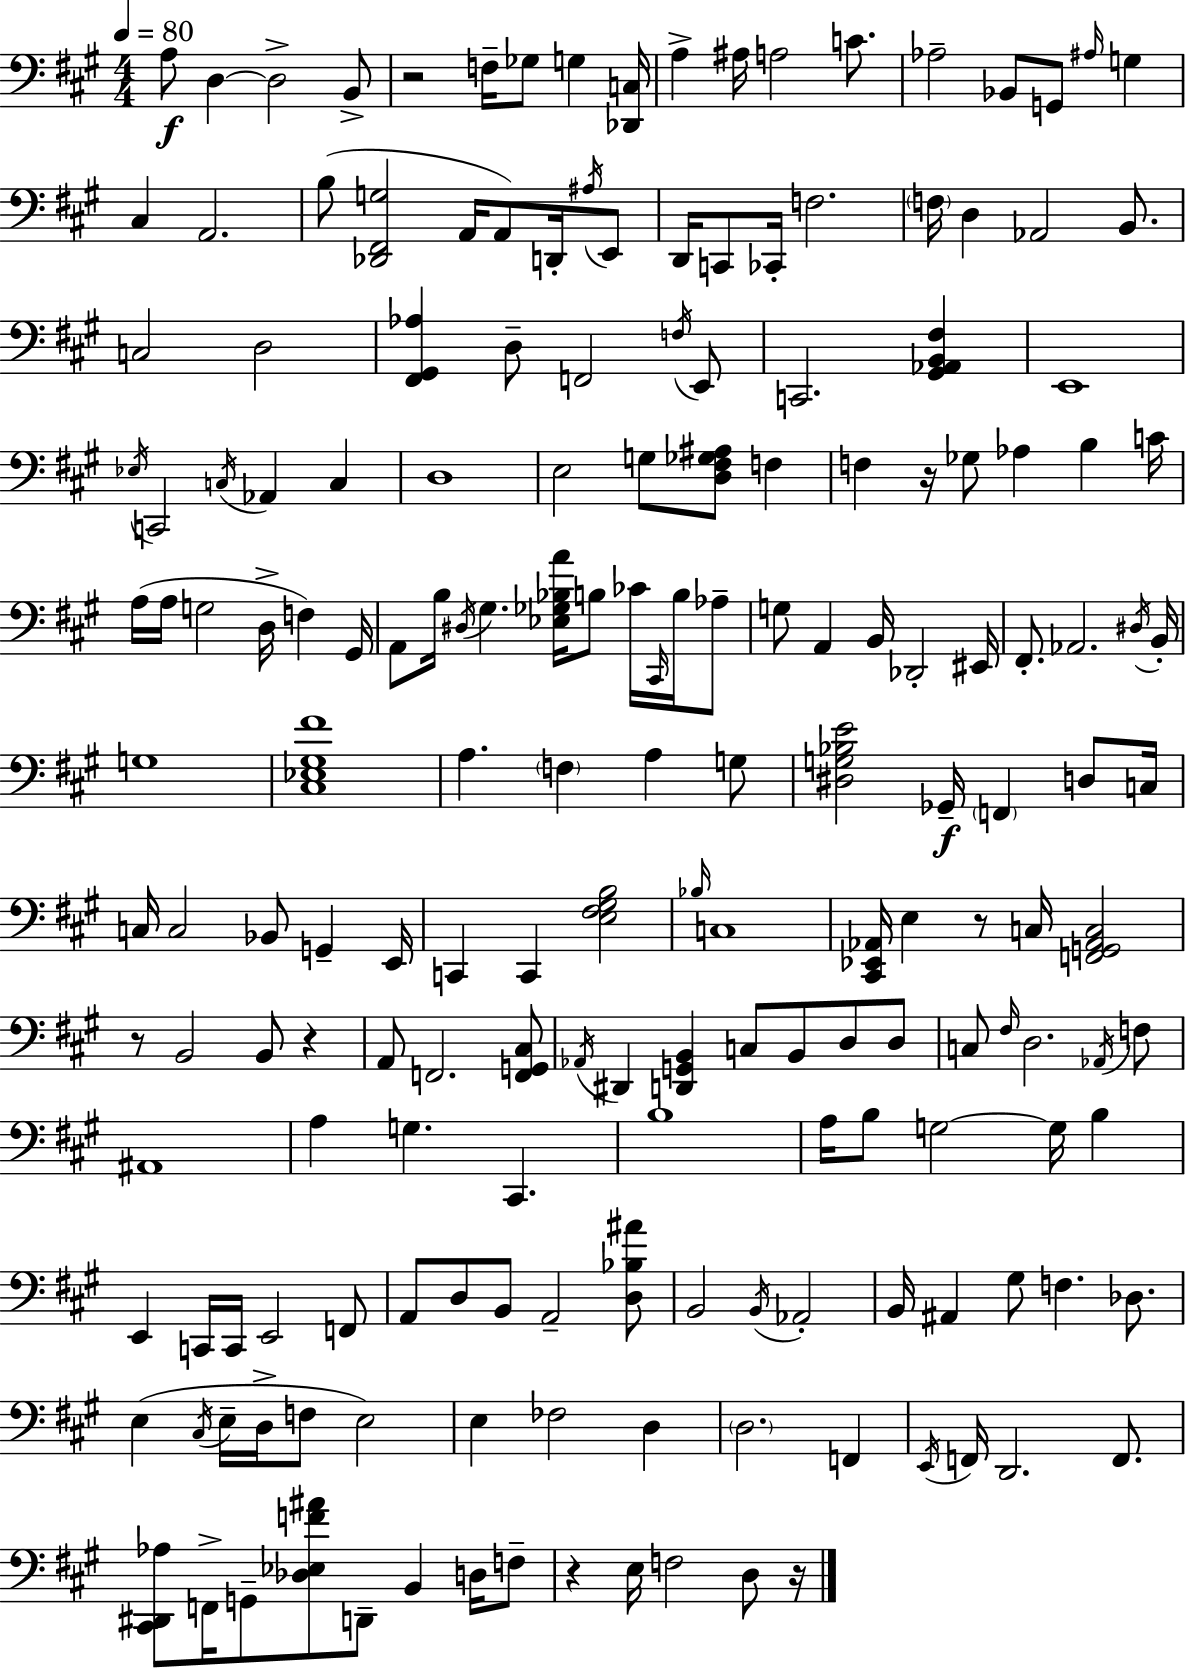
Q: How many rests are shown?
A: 7